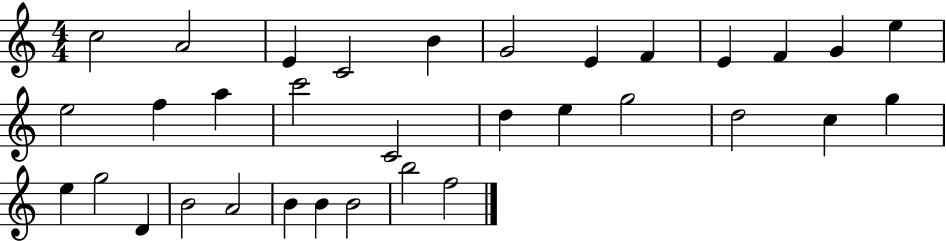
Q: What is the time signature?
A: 4/4